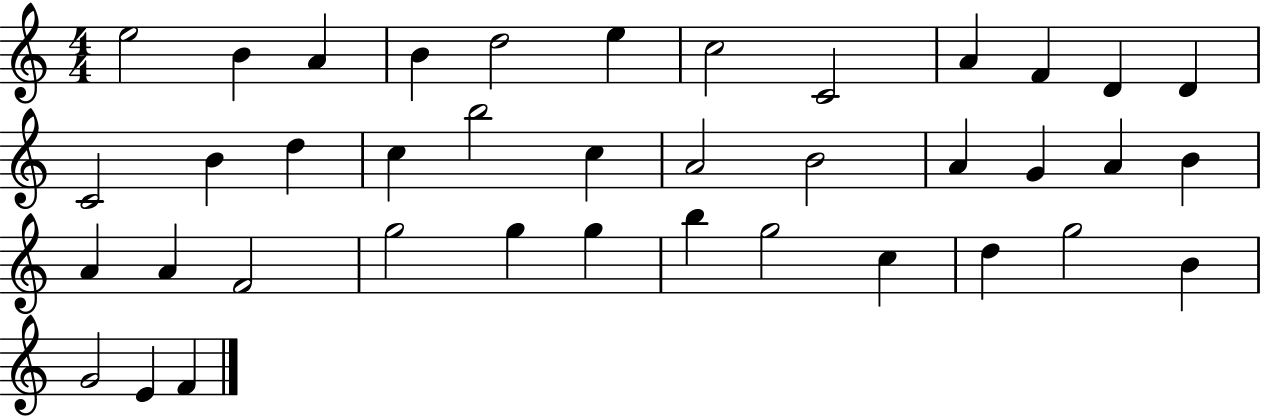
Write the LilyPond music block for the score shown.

{
  \clef treble
  \numericTimeSignature
  \time 4/4
  \key c \major
  e''2 b'4 a'4 | b'4 d''2 e''4 | c''2 c'2 | a'4 f'4 d'4 d'4 | \break c'2 b'4 d''4 | c''4 b''2 c''4 | a'2 b'2 | a'4 g'4 a'4 b'4 | \break a'4 a'4 f'2 | g''2 g''4 g''4 | b''4 g''2 c''4 | d''4 g''2 b'4 | \break g'2 e'4 f'4 | \bar "|."
}